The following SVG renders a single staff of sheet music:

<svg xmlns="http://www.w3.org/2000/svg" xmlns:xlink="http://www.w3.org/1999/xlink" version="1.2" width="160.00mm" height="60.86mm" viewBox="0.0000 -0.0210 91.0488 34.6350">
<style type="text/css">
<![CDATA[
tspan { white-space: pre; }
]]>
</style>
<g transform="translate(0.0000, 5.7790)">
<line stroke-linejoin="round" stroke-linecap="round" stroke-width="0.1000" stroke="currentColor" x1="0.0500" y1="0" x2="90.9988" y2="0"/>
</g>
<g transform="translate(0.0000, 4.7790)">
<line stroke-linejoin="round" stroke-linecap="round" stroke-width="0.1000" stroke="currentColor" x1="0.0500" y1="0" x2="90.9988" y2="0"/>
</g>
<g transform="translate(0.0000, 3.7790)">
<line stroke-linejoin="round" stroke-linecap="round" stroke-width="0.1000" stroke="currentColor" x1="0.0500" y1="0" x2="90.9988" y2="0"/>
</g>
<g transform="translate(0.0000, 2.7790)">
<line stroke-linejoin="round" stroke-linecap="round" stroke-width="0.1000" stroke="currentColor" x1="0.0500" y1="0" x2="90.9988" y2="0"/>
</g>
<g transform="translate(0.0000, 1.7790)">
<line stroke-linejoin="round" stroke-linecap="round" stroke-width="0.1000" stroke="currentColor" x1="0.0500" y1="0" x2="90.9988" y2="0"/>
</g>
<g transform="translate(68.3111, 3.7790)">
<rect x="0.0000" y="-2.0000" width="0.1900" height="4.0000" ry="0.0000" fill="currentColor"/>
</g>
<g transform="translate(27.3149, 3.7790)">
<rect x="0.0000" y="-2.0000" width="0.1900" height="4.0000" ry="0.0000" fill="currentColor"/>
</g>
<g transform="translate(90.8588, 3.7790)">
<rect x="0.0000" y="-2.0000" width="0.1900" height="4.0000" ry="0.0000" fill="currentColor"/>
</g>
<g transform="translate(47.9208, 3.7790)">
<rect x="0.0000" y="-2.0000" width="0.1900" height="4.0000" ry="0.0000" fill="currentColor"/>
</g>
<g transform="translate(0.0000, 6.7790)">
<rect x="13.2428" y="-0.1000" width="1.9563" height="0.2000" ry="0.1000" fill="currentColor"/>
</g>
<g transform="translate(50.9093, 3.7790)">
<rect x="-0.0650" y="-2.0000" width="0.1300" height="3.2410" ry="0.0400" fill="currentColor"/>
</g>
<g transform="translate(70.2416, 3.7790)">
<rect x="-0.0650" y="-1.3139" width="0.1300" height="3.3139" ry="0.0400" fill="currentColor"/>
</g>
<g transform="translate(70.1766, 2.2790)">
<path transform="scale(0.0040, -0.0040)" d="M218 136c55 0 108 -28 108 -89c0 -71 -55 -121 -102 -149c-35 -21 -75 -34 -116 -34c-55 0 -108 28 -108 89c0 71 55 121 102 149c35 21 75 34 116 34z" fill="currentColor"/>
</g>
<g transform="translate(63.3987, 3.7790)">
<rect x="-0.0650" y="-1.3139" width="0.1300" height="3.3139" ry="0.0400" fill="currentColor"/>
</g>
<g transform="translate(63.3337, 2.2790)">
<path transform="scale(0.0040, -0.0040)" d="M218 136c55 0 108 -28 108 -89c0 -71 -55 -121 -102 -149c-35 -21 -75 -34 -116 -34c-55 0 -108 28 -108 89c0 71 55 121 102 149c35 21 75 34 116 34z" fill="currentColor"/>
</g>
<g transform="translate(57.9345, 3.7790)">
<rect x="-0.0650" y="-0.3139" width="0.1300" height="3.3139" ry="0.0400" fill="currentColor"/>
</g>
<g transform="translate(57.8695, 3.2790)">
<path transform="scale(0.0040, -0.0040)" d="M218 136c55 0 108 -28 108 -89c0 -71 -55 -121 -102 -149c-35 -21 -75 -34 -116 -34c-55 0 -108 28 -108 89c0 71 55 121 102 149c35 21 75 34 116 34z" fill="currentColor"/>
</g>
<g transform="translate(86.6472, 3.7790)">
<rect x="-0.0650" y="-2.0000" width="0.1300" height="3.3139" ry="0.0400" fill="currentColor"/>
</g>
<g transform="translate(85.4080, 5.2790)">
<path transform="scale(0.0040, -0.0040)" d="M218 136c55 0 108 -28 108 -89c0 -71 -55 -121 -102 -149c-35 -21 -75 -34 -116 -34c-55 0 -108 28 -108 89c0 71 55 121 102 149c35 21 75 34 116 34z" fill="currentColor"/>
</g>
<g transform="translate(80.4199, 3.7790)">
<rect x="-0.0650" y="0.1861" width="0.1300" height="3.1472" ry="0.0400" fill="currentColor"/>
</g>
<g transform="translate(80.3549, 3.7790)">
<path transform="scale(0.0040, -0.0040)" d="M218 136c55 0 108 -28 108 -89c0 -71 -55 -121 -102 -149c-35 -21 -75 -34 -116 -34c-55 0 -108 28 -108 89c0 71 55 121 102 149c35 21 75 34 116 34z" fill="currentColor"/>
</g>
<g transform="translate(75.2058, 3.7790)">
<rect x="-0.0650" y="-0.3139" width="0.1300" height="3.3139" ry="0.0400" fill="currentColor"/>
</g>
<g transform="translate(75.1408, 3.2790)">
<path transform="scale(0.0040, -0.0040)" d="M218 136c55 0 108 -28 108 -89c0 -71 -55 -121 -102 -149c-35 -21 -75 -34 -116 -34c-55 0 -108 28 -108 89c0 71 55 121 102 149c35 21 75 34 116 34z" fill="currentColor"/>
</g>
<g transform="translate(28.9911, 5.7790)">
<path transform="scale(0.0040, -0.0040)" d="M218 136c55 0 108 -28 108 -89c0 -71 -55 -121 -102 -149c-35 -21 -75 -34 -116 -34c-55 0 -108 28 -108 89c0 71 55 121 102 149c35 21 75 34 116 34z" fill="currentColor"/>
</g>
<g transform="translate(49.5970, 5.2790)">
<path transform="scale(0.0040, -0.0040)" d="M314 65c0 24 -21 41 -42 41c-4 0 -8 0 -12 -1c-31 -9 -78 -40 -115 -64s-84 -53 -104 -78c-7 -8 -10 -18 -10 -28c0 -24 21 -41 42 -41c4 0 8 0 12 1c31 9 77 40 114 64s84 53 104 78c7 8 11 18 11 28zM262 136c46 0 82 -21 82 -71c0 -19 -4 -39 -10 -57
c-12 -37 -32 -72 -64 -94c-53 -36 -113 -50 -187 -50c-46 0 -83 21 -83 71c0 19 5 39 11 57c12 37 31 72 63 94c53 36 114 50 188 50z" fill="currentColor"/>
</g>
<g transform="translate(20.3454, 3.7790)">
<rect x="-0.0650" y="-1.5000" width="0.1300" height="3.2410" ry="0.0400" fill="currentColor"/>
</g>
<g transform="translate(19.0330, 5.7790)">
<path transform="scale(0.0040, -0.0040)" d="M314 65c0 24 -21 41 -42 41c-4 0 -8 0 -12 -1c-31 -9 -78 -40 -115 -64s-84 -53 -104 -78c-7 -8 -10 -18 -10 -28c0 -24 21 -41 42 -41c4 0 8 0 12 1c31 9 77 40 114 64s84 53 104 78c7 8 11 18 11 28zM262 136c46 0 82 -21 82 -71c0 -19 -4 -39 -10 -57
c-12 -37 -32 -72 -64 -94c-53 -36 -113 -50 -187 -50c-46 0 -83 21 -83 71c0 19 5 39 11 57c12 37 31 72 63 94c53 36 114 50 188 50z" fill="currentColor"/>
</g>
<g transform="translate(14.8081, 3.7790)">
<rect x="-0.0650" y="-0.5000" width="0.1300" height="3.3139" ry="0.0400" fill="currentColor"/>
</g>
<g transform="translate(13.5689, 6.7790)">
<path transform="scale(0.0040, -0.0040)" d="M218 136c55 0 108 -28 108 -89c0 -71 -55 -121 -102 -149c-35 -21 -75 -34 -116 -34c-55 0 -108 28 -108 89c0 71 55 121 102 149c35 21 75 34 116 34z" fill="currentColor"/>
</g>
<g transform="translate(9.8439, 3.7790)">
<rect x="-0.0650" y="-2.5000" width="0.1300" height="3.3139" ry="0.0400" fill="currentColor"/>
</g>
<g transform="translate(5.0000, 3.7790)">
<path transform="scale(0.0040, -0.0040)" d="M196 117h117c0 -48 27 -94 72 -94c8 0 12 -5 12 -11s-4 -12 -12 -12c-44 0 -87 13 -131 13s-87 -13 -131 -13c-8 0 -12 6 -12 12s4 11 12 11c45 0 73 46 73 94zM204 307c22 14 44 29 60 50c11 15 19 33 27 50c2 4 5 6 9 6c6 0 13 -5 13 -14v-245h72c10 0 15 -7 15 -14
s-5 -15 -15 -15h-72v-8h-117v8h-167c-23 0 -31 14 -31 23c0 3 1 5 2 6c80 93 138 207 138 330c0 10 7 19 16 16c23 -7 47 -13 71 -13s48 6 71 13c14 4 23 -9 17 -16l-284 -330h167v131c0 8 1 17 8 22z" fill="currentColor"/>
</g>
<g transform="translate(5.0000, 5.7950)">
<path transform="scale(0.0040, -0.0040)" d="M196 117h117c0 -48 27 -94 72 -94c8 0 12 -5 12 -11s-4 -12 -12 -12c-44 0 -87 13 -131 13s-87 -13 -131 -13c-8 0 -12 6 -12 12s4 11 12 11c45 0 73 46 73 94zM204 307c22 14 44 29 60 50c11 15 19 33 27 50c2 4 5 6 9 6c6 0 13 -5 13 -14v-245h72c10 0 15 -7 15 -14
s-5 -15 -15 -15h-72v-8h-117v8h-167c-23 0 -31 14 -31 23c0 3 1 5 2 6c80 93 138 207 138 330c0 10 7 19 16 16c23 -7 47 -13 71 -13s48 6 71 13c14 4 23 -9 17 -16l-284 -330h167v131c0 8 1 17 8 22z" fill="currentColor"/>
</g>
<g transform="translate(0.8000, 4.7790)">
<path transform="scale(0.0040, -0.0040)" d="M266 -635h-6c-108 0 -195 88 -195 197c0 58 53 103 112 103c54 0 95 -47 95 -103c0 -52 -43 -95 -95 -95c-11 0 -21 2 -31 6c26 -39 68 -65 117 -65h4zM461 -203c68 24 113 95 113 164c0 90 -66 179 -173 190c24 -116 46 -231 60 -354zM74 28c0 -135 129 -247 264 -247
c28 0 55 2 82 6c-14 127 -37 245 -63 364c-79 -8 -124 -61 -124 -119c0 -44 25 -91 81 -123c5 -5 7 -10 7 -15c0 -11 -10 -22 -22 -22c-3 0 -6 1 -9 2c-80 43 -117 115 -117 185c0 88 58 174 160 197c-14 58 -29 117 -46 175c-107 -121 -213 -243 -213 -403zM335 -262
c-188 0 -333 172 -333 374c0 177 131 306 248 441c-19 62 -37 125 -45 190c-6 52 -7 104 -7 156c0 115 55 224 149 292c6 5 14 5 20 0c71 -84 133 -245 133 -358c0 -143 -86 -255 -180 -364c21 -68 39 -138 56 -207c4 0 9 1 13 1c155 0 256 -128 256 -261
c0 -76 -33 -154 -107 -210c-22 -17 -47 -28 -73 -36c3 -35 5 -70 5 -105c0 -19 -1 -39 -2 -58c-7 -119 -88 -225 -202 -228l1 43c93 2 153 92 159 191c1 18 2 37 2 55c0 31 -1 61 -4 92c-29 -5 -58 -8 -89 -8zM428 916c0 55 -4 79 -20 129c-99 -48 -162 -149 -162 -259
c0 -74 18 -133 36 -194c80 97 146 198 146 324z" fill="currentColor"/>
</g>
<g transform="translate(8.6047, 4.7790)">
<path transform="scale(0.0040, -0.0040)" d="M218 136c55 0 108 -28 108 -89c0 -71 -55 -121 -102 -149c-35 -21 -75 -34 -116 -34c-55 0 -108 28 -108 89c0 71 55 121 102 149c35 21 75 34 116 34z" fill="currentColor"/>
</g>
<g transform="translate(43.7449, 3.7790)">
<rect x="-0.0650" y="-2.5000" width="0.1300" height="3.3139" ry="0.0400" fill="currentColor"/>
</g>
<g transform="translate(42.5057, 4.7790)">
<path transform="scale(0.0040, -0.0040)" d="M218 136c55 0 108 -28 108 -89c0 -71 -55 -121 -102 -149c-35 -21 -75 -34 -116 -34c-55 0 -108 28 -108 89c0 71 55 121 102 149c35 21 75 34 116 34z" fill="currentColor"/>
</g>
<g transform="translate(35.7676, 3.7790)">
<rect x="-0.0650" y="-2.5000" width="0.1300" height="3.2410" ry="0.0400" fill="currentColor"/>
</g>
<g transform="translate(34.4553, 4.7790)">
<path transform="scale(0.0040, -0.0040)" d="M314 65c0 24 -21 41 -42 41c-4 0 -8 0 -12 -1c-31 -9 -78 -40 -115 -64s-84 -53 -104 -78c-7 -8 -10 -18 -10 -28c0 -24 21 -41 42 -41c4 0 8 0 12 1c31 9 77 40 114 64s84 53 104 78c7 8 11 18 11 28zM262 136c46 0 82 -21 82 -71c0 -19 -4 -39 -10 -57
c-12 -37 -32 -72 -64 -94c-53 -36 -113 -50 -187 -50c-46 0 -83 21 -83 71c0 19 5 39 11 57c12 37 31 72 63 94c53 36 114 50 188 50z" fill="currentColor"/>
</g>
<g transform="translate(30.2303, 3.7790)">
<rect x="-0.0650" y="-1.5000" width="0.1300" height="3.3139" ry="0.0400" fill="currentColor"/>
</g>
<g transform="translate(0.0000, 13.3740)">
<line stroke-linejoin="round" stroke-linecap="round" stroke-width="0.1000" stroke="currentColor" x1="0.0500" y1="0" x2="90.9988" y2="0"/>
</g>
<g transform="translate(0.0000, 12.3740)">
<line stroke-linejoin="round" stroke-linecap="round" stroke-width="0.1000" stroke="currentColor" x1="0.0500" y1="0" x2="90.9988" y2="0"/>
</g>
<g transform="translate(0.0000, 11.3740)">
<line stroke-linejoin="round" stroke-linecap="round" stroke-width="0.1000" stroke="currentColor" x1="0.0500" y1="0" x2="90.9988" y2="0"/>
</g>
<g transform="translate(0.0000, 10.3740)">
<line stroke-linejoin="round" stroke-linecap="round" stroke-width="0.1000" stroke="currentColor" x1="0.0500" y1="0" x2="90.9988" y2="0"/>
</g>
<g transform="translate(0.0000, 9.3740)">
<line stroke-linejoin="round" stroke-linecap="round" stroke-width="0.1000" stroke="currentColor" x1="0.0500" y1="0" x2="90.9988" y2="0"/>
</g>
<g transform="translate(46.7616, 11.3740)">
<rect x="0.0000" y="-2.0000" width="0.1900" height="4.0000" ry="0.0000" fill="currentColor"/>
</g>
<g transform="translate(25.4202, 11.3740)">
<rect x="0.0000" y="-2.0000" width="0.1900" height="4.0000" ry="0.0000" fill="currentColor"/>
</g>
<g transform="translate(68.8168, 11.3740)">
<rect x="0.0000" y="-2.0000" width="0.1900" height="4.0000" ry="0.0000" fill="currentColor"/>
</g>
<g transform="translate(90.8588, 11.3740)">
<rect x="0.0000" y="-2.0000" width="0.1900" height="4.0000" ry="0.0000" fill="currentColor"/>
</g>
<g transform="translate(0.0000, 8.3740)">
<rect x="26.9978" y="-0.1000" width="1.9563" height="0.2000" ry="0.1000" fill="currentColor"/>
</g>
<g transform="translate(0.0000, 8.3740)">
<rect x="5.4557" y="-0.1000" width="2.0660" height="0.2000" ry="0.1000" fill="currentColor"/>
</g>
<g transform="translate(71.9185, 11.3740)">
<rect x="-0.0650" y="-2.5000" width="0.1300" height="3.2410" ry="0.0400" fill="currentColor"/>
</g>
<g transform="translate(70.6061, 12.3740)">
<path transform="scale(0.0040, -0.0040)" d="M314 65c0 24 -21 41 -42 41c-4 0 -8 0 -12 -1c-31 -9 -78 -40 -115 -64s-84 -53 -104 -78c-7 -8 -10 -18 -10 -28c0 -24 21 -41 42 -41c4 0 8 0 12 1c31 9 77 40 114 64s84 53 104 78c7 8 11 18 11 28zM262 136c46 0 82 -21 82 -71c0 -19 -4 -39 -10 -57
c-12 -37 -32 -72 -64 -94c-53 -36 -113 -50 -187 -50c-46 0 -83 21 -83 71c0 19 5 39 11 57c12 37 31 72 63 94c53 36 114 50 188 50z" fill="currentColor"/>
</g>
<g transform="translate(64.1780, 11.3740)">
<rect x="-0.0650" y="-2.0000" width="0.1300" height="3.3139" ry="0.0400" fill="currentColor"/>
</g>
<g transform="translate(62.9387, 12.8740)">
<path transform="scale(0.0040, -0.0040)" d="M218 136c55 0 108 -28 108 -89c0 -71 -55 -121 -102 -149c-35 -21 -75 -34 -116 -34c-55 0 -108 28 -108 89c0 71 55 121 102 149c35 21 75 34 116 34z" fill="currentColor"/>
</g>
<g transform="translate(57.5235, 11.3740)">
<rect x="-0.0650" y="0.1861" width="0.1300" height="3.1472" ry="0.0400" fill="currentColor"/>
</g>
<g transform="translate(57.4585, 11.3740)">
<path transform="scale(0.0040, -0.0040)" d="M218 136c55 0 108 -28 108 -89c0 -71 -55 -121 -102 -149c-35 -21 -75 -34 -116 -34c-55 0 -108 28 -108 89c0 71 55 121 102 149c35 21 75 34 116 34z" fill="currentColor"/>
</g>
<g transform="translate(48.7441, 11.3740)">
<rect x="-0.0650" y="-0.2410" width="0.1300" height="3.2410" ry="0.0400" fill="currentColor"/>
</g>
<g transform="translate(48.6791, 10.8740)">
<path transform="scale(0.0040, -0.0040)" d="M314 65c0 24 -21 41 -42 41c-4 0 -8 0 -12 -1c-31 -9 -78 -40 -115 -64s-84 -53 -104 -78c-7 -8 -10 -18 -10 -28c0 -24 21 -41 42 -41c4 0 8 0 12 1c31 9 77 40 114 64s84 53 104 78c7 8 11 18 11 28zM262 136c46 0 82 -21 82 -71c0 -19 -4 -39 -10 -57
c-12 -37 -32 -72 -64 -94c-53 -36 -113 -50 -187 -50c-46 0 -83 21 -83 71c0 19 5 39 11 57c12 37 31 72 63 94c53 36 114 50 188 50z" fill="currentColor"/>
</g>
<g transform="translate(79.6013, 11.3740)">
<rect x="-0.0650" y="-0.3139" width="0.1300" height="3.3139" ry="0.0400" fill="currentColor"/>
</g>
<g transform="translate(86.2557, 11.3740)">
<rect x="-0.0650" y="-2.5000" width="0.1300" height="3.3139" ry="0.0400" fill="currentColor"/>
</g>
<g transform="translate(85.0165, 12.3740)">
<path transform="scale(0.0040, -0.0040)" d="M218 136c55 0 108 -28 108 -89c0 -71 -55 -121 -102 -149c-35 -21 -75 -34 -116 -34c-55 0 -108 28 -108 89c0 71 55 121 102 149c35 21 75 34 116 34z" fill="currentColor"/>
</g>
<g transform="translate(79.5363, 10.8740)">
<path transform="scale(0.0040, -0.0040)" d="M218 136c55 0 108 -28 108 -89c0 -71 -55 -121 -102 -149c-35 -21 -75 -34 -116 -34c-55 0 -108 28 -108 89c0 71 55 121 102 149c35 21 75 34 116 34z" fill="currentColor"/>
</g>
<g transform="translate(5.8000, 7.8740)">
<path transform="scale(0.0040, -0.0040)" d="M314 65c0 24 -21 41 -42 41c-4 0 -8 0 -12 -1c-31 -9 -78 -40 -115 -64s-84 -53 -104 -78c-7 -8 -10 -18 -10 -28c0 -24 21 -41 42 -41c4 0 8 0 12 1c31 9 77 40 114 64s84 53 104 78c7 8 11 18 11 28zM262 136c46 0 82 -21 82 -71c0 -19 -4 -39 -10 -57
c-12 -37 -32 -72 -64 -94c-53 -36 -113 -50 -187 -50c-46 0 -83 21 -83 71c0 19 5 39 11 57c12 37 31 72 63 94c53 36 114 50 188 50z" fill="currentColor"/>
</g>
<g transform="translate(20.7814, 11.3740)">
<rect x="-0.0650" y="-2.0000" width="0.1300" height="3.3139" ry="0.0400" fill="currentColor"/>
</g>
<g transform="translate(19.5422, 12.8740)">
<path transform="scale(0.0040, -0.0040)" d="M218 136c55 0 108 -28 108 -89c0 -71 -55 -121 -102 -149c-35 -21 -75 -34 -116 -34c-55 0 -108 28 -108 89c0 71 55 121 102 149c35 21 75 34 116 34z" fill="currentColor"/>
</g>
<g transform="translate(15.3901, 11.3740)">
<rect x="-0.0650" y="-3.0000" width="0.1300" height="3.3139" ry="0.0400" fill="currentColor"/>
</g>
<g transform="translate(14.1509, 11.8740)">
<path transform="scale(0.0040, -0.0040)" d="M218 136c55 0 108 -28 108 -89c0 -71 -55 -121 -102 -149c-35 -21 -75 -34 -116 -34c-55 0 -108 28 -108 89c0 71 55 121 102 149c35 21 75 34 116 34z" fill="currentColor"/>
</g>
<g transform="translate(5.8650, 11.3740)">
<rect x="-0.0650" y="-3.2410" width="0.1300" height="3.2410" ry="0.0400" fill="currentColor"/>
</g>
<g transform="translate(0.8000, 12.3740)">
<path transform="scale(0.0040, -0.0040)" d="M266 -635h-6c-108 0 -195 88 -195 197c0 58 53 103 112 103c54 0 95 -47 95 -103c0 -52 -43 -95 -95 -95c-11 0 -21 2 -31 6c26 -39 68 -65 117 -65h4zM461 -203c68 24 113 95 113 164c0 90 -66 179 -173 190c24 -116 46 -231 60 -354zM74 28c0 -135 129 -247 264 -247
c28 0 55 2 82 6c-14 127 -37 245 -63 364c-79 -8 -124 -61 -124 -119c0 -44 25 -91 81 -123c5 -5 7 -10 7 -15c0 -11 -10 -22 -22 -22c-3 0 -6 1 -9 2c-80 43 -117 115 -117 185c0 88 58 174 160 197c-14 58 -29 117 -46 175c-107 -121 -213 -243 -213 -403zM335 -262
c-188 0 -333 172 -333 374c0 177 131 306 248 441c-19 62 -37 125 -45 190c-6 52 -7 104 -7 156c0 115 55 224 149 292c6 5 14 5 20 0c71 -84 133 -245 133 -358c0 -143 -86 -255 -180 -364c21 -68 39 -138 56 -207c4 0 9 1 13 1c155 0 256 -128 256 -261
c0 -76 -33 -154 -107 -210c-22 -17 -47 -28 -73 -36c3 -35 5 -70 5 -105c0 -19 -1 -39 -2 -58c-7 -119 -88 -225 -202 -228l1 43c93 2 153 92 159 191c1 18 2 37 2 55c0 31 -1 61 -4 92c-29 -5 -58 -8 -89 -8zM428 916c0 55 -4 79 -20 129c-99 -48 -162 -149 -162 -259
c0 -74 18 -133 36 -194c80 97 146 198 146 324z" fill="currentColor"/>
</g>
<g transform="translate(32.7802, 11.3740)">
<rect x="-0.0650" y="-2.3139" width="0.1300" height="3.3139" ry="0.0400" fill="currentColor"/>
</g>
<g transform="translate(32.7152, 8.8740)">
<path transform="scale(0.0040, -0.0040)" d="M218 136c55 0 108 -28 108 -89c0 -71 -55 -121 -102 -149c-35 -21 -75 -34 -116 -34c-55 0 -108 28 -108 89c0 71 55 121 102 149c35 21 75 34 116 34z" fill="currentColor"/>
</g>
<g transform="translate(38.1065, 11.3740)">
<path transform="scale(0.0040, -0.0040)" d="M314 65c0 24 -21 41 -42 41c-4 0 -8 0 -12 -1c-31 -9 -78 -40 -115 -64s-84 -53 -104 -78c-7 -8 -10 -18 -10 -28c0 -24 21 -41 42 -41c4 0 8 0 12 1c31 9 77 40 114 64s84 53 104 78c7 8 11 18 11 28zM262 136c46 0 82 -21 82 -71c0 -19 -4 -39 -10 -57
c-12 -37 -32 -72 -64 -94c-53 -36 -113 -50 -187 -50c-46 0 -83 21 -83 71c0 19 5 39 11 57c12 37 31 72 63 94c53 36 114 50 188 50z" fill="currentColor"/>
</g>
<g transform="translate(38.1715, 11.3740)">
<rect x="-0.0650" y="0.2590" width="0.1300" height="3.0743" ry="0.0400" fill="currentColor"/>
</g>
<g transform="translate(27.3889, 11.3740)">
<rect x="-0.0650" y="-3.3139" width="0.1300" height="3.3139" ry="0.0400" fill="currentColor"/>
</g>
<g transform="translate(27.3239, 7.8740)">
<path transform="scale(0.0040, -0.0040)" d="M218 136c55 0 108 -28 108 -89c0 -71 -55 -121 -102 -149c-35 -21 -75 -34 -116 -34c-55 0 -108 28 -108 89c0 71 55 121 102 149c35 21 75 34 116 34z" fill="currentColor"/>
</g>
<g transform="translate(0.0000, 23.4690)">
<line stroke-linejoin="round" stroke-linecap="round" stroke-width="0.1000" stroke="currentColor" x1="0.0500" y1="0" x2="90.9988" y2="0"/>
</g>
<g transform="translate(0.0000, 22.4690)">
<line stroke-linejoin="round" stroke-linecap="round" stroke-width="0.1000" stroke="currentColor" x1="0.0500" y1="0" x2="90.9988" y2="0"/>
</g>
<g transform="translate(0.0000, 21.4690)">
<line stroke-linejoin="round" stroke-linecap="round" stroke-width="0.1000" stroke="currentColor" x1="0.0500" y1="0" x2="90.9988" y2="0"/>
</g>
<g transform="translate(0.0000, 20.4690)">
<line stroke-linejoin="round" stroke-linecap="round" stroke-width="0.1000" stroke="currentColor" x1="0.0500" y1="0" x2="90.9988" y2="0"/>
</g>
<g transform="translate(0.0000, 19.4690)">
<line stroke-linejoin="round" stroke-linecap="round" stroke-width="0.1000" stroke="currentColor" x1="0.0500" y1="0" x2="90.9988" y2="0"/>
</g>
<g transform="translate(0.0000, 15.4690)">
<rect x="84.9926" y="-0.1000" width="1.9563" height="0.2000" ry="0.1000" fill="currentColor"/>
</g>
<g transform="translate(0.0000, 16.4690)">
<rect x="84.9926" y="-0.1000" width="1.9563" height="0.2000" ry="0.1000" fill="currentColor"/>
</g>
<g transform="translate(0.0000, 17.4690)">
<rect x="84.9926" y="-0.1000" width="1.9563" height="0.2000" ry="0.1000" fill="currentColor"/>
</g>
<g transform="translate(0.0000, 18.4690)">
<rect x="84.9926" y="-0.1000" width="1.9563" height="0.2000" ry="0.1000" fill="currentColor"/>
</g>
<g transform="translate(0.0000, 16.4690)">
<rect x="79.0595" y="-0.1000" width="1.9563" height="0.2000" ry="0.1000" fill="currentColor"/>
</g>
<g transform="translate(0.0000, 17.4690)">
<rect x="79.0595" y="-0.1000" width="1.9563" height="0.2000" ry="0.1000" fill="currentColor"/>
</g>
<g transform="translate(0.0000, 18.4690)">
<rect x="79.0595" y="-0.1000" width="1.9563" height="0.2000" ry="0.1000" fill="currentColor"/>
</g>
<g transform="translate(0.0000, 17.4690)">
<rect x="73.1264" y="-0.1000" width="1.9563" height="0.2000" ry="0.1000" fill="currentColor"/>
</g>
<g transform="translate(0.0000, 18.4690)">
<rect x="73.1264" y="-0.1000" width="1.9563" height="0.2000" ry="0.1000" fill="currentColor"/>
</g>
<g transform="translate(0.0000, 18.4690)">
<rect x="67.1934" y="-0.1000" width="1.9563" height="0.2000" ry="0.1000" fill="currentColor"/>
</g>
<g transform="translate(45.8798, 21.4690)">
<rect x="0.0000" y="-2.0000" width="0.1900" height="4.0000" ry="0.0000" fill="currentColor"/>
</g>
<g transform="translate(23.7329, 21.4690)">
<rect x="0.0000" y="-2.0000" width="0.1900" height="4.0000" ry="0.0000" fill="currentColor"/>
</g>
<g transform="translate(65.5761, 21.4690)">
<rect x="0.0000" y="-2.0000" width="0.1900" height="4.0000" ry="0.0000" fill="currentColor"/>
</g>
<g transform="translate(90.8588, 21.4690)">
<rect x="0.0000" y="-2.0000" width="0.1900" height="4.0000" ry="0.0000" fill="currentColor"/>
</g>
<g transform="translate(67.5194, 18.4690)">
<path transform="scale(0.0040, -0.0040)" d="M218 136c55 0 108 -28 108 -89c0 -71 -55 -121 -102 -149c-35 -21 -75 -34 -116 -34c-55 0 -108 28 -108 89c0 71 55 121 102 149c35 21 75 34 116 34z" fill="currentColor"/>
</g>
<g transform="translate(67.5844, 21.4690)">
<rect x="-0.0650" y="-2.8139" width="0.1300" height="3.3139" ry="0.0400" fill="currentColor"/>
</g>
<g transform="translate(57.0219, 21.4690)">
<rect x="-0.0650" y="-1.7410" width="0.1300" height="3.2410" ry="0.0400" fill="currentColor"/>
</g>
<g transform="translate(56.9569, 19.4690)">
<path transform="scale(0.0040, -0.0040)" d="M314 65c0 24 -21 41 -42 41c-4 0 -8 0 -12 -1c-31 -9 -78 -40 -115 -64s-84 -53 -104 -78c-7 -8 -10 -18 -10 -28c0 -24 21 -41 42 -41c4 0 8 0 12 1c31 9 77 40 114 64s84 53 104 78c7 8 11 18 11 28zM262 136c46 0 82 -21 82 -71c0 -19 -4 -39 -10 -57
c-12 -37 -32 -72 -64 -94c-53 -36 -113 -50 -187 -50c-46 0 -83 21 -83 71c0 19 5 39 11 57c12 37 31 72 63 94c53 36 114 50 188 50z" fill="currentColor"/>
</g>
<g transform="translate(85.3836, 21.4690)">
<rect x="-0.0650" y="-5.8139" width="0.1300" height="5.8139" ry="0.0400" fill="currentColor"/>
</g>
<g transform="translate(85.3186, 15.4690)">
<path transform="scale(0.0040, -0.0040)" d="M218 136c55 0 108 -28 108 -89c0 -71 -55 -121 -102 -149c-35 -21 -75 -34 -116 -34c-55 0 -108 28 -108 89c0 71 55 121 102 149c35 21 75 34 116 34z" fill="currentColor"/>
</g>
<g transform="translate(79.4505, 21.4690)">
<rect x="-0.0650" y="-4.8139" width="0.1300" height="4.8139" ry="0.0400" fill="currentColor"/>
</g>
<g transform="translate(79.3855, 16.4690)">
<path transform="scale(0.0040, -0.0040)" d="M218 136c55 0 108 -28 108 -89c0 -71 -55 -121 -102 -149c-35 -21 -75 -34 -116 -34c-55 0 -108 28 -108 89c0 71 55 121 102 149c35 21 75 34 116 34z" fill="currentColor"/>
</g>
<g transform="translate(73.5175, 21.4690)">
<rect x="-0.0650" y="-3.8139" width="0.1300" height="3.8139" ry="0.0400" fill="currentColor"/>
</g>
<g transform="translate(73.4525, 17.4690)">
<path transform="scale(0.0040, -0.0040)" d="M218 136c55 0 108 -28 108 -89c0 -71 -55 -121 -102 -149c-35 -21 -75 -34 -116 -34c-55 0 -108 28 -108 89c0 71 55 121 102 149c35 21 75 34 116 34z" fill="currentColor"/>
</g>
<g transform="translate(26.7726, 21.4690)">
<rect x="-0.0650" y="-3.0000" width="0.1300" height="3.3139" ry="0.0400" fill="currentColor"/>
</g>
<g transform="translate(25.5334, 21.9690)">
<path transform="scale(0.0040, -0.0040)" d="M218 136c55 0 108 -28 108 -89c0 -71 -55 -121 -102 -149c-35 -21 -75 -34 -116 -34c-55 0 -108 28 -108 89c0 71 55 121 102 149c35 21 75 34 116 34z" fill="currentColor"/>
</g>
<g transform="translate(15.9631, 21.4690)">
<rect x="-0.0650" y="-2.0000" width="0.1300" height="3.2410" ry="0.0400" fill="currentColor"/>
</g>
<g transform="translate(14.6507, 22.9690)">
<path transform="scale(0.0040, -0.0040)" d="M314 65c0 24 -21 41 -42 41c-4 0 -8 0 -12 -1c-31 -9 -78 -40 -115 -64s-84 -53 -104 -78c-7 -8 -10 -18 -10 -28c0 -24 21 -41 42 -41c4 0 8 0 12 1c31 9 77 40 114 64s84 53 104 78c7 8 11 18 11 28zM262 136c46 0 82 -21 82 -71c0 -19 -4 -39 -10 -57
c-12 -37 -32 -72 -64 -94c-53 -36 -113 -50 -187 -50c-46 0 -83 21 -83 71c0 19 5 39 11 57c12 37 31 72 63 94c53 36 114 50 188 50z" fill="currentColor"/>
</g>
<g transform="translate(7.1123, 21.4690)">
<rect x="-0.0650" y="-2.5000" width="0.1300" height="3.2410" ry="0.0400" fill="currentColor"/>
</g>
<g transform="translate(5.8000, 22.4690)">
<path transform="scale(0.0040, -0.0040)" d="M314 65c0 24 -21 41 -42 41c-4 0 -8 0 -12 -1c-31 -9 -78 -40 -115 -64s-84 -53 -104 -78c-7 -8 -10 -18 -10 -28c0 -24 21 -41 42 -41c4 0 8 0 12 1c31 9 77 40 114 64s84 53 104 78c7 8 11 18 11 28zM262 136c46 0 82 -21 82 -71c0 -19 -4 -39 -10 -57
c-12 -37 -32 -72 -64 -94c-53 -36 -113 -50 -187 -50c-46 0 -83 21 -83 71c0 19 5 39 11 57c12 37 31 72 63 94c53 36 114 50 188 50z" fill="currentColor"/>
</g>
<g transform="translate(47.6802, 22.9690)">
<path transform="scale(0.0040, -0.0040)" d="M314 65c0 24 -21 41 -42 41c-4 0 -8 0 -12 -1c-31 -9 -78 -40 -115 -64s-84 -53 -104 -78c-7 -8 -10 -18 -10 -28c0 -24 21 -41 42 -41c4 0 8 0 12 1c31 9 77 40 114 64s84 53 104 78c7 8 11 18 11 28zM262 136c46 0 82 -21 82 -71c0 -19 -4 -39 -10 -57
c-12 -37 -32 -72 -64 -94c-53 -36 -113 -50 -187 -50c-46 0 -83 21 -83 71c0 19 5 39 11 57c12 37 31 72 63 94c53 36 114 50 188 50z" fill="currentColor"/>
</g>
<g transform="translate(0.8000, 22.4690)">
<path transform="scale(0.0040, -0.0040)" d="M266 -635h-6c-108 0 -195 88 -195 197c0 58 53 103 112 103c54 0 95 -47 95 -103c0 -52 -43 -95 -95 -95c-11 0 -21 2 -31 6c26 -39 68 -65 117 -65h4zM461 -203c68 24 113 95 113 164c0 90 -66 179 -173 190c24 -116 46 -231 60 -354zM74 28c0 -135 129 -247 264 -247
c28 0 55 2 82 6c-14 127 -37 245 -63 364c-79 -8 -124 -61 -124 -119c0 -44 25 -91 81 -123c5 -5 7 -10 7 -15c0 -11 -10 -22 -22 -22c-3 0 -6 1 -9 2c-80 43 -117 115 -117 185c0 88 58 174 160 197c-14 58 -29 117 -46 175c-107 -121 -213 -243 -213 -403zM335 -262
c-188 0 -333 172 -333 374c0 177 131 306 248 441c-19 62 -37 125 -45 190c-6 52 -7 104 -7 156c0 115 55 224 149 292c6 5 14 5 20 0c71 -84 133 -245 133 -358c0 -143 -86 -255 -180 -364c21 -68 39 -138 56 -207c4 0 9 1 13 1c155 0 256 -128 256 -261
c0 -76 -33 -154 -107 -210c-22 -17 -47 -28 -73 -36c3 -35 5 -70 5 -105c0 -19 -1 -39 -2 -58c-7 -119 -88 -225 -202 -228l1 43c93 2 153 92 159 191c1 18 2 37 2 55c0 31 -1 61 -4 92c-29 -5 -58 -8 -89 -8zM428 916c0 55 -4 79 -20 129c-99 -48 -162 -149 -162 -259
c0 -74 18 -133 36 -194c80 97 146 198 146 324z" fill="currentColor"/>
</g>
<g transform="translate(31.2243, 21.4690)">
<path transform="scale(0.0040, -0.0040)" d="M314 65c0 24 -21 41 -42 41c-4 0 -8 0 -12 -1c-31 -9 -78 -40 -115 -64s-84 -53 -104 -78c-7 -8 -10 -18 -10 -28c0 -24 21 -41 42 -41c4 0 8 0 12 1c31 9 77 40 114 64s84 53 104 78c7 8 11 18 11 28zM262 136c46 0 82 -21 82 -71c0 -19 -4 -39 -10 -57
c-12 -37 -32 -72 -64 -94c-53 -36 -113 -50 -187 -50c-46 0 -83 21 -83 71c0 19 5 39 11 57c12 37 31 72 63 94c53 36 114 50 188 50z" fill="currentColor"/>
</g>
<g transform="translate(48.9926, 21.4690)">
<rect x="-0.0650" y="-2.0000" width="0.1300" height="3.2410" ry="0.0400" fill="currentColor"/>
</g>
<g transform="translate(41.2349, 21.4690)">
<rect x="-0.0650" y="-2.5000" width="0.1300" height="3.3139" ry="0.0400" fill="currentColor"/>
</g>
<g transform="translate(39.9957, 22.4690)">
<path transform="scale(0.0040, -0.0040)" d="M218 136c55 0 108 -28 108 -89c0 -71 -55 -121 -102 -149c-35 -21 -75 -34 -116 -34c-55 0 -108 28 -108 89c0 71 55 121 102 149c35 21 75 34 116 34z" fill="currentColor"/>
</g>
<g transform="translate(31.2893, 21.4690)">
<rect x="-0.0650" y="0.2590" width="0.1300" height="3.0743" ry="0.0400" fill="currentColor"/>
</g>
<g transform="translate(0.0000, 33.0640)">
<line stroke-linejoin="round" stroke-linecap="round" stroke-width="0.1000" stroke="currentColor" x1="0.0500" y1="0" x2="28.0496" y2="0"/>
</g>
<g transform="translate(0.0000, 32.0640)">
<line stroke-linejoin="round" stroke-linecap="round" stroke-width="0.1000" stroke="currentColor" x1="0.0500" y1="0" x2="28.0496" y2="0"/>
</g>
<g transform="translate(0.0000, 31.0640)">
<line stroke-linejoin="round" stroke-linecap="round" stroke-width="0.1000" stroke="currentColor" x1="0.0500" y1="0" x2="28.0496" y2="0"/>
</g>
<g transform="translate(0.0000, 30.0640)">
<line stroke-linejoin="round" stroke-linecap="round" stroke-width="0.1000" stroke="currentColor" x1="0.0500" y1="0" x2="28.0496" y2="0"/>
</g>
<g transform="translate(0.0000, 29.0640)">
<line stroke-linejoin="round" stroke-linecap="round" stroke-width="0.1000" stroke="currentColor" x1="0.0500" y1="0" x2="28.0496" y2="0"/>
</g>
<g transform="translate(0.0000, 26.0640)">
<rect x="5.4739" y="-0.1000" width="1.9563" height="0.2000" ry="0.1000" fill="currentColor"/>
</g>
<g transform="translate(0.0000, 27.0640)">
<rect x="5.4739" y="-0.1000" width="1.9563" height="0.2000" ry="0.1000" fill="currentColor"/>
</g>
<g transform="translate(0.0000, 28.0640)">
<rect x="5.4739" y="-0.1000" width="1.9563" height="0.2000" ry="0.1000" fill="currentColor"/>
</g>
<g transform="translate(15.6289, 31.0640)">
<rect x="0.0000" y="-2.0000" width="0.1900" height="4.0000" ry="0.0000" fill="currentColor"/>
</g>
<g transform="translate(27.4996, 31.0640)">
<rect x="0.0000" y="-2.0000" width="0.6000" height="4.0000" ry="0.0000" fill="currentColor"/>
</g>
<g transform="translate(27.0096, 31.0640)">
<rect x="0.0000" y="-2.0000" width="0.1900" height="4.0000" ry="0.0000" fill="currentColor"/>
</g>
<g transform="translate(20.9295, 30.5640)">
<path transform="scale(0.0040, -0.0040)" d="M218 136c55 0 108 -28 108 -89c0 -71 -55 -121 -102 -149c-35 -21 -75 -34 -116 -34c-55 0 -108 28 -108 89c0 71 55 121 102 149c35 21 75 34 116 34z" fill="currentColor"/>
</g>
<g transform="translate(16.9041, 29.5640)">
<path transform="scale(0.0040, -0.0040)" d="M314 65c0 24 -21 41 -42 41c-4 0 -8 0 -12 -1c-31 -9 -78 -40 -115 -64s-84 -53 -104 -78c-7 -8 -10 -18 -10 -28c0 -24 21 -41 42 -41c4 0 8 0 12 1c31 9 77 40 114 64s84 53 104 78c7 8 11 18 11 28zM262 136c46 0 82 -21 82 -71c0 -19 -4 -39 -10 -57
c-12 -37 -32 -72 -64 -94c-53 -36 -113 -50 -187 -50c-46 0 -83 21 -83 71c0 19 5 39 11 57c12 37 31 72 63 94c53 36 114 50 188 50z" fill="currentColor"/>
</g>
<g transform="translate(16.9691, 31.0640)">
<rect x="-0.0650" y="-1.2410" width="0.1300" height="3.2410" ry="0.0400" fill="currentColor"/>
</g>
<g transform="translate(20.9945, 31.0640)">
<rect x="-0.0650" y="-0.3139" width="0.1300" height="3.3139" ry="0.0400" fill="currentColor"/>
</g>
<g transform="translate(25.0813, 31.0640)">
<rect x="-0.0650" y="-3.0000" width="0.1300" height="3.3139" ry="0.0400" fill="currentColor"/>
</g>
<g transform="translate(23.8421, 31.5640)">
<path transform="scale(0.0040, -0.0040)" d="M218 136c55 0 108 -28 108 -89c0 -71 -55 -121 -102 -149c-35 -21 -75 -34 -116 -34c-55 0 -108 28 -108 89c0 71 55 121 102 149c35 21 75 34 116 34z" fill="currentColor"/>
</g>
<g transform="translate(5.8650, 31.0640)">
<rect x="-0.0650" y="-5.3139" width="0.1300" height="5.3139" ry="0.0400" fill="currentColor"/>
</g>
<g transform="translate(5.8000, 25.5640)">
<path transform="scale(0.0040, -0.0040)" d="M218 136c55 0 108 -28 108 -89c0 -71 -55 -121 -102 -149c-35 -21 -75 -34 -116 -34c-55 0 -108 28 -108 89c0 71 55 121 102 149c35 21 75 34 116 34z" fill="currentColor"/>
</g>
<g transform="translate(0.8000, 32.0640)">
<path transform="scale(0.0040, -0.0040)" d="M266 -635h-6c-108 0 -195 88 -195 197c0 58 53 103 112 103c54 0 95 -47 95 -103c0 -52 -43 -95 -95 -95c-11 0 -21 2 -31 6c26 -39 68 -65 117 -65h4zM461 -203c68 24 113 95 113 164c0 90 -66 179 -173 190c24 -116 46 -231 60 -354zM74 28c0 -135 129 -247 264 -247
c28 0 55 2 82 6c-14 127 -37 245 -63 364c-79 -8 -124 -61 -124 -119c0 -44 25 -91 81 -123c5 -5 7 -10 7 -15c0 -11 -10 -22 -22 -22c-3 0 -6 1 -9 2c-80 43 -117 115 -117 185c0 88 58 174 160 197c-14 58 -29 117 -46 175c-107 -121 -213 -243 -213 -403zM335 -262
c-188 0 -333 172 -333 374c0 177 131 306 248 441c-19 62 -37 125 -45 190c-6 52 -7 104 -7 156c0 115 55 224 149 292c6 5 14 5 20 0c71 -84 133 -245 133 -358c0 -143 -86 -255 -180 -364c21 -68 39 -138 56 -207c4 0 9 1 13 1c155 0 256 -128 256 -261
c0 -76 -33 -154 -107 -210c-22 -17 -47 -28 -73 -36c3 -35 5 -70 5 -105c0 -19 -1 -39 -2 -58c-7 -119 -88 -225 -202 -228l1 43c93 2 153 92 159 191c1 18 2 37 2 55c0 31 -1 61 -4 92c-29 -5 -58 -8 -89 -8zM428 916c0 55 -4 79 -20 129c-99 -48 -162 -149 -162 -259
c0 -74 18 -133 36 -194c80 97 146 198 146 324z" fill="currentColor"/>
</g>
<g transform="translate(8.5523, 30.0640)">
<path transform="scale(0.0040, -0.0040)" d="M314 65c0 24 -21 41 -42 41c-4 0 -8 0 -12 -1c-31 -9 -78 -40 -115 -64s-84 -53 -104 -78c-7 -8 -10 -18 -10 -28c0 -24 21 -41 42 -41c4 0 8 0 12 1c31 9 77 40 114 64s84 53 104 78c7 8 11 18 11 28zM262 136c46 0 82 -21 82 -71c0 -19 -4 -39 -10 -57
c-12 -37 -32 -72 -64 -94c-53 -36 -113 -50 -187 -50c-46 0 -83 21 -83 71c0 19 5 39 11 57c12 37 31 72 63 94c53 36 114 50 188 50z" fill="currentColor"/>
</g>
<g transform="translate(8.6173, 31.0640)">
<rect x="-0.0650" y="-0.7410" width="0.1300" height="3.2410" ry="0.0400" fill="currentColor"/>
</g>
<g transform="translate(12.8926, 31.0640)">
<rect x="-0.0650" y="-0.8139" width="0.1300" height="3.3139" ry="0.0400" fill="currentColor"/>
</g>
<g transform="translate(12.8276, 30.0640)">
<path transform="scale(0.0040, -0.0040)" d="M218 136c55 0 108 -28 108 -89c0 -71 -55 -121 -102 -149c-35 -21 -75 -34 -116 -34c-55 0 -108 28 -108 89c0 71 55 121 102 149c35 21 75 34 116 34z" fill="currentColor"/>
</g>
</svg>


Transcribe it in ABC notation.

X:1
T:
M:4/4
L:1/8
K:C
G2 C2 E4 | E2 G4 G2 | F4 c2 e2 | e2 c2 B2 F2 |
b4 A2 F2 | b2 g2 B4 | c4 B2 F2 | G4 c2 G2 |
G4 F4 | A2 B4 G2 | F4 f4 | a2 c'2 e'2 g'2 |
f'2 d4 d2 | e4 c2 A2 |]